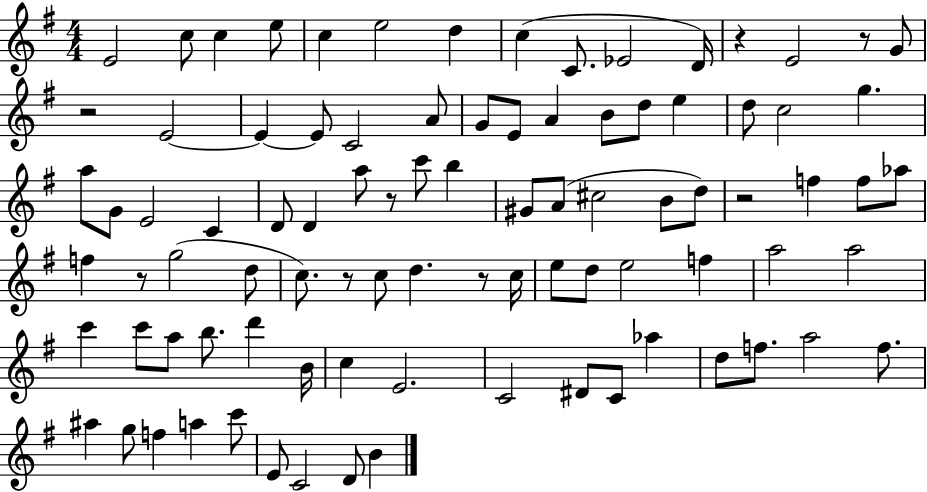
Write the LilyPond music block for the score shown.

{
  \clef treble
  \numericTimeSignature
  \time 4/4
  \key g \major
  e'2 c''8 c''4 e''8 | c''4 e''2 d''4 | c''4( c'8. ees'2 d'16) | r4 e'2 r8 g'8 | \break r2 e'2~ | e'4~ e'8 c'2 a'8 | g'8 e'8 a'4 b'8 d''8 e''4 | d''8 c''2 g''4. | \break a''8 g'8 e'2 c'4 | d'8 d'4 a''8 r8 c'''8 b''4 | gis'8 a'8( cis''2 b'8 d''8) | r2 f''4 f''8 aes''8 | \break f''4 r8 g''2( d''8 | c''8.) r8 c''8 d''4. r8 c''16 | e''8 d''8 e''2 f''4 | a''2 a''2 | \break c'''4 c'''8 a''8 b''8. d'''4 b'16 | c''4 e'2. | c'2 dis'8 c'8 aes''4 | d''8 f''8. a''2 f''8. | \break ais''4 g''8 f''4 a''4 c'''8 | e'8 c'2 d'8 b'4 | \bar "|."
}